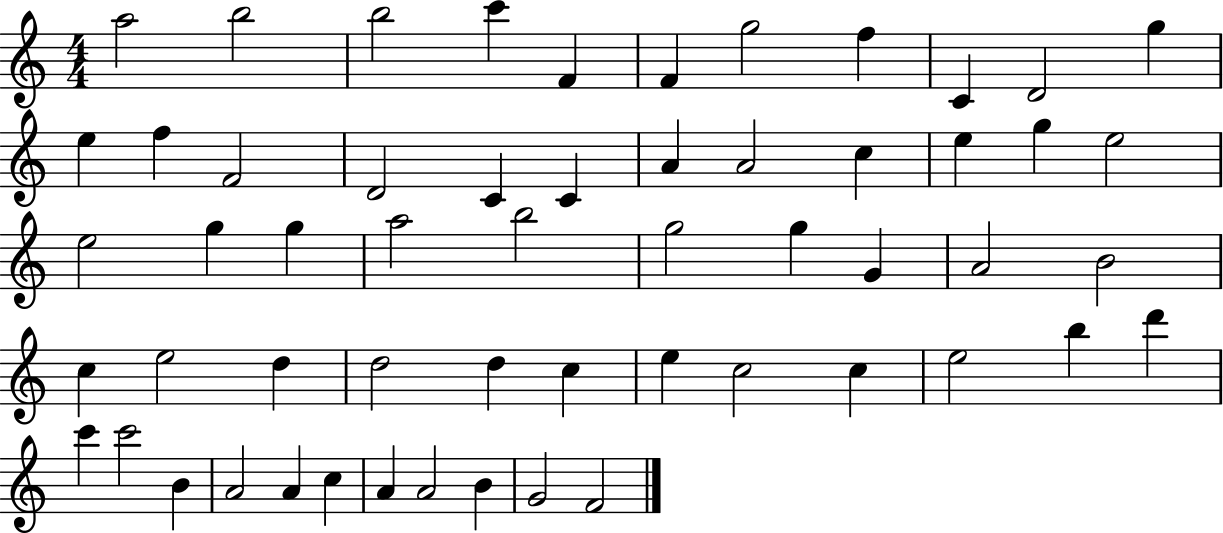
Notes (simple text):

A5/h B5/h B5/h C6/q F4/q F4/q G5/h F5/q C4/q D4/h G5/q E5/q F5/q F4/h D4/h C4/q C4/q A4/q A4/h C5/q E5/q G5/q E5/h E5/h G5/q G5/q A5/h B5/h G5/h G5/q G4/q A4/h B4/h C5/q E5/h D5/q D5/h D5/q C5/q E5/q C5/h C5/q E5/h B5/q D6/q C6/q C6/h B4/q A4/h A4/q C5/q A4/q A4/h B4/q G4/h F4/h